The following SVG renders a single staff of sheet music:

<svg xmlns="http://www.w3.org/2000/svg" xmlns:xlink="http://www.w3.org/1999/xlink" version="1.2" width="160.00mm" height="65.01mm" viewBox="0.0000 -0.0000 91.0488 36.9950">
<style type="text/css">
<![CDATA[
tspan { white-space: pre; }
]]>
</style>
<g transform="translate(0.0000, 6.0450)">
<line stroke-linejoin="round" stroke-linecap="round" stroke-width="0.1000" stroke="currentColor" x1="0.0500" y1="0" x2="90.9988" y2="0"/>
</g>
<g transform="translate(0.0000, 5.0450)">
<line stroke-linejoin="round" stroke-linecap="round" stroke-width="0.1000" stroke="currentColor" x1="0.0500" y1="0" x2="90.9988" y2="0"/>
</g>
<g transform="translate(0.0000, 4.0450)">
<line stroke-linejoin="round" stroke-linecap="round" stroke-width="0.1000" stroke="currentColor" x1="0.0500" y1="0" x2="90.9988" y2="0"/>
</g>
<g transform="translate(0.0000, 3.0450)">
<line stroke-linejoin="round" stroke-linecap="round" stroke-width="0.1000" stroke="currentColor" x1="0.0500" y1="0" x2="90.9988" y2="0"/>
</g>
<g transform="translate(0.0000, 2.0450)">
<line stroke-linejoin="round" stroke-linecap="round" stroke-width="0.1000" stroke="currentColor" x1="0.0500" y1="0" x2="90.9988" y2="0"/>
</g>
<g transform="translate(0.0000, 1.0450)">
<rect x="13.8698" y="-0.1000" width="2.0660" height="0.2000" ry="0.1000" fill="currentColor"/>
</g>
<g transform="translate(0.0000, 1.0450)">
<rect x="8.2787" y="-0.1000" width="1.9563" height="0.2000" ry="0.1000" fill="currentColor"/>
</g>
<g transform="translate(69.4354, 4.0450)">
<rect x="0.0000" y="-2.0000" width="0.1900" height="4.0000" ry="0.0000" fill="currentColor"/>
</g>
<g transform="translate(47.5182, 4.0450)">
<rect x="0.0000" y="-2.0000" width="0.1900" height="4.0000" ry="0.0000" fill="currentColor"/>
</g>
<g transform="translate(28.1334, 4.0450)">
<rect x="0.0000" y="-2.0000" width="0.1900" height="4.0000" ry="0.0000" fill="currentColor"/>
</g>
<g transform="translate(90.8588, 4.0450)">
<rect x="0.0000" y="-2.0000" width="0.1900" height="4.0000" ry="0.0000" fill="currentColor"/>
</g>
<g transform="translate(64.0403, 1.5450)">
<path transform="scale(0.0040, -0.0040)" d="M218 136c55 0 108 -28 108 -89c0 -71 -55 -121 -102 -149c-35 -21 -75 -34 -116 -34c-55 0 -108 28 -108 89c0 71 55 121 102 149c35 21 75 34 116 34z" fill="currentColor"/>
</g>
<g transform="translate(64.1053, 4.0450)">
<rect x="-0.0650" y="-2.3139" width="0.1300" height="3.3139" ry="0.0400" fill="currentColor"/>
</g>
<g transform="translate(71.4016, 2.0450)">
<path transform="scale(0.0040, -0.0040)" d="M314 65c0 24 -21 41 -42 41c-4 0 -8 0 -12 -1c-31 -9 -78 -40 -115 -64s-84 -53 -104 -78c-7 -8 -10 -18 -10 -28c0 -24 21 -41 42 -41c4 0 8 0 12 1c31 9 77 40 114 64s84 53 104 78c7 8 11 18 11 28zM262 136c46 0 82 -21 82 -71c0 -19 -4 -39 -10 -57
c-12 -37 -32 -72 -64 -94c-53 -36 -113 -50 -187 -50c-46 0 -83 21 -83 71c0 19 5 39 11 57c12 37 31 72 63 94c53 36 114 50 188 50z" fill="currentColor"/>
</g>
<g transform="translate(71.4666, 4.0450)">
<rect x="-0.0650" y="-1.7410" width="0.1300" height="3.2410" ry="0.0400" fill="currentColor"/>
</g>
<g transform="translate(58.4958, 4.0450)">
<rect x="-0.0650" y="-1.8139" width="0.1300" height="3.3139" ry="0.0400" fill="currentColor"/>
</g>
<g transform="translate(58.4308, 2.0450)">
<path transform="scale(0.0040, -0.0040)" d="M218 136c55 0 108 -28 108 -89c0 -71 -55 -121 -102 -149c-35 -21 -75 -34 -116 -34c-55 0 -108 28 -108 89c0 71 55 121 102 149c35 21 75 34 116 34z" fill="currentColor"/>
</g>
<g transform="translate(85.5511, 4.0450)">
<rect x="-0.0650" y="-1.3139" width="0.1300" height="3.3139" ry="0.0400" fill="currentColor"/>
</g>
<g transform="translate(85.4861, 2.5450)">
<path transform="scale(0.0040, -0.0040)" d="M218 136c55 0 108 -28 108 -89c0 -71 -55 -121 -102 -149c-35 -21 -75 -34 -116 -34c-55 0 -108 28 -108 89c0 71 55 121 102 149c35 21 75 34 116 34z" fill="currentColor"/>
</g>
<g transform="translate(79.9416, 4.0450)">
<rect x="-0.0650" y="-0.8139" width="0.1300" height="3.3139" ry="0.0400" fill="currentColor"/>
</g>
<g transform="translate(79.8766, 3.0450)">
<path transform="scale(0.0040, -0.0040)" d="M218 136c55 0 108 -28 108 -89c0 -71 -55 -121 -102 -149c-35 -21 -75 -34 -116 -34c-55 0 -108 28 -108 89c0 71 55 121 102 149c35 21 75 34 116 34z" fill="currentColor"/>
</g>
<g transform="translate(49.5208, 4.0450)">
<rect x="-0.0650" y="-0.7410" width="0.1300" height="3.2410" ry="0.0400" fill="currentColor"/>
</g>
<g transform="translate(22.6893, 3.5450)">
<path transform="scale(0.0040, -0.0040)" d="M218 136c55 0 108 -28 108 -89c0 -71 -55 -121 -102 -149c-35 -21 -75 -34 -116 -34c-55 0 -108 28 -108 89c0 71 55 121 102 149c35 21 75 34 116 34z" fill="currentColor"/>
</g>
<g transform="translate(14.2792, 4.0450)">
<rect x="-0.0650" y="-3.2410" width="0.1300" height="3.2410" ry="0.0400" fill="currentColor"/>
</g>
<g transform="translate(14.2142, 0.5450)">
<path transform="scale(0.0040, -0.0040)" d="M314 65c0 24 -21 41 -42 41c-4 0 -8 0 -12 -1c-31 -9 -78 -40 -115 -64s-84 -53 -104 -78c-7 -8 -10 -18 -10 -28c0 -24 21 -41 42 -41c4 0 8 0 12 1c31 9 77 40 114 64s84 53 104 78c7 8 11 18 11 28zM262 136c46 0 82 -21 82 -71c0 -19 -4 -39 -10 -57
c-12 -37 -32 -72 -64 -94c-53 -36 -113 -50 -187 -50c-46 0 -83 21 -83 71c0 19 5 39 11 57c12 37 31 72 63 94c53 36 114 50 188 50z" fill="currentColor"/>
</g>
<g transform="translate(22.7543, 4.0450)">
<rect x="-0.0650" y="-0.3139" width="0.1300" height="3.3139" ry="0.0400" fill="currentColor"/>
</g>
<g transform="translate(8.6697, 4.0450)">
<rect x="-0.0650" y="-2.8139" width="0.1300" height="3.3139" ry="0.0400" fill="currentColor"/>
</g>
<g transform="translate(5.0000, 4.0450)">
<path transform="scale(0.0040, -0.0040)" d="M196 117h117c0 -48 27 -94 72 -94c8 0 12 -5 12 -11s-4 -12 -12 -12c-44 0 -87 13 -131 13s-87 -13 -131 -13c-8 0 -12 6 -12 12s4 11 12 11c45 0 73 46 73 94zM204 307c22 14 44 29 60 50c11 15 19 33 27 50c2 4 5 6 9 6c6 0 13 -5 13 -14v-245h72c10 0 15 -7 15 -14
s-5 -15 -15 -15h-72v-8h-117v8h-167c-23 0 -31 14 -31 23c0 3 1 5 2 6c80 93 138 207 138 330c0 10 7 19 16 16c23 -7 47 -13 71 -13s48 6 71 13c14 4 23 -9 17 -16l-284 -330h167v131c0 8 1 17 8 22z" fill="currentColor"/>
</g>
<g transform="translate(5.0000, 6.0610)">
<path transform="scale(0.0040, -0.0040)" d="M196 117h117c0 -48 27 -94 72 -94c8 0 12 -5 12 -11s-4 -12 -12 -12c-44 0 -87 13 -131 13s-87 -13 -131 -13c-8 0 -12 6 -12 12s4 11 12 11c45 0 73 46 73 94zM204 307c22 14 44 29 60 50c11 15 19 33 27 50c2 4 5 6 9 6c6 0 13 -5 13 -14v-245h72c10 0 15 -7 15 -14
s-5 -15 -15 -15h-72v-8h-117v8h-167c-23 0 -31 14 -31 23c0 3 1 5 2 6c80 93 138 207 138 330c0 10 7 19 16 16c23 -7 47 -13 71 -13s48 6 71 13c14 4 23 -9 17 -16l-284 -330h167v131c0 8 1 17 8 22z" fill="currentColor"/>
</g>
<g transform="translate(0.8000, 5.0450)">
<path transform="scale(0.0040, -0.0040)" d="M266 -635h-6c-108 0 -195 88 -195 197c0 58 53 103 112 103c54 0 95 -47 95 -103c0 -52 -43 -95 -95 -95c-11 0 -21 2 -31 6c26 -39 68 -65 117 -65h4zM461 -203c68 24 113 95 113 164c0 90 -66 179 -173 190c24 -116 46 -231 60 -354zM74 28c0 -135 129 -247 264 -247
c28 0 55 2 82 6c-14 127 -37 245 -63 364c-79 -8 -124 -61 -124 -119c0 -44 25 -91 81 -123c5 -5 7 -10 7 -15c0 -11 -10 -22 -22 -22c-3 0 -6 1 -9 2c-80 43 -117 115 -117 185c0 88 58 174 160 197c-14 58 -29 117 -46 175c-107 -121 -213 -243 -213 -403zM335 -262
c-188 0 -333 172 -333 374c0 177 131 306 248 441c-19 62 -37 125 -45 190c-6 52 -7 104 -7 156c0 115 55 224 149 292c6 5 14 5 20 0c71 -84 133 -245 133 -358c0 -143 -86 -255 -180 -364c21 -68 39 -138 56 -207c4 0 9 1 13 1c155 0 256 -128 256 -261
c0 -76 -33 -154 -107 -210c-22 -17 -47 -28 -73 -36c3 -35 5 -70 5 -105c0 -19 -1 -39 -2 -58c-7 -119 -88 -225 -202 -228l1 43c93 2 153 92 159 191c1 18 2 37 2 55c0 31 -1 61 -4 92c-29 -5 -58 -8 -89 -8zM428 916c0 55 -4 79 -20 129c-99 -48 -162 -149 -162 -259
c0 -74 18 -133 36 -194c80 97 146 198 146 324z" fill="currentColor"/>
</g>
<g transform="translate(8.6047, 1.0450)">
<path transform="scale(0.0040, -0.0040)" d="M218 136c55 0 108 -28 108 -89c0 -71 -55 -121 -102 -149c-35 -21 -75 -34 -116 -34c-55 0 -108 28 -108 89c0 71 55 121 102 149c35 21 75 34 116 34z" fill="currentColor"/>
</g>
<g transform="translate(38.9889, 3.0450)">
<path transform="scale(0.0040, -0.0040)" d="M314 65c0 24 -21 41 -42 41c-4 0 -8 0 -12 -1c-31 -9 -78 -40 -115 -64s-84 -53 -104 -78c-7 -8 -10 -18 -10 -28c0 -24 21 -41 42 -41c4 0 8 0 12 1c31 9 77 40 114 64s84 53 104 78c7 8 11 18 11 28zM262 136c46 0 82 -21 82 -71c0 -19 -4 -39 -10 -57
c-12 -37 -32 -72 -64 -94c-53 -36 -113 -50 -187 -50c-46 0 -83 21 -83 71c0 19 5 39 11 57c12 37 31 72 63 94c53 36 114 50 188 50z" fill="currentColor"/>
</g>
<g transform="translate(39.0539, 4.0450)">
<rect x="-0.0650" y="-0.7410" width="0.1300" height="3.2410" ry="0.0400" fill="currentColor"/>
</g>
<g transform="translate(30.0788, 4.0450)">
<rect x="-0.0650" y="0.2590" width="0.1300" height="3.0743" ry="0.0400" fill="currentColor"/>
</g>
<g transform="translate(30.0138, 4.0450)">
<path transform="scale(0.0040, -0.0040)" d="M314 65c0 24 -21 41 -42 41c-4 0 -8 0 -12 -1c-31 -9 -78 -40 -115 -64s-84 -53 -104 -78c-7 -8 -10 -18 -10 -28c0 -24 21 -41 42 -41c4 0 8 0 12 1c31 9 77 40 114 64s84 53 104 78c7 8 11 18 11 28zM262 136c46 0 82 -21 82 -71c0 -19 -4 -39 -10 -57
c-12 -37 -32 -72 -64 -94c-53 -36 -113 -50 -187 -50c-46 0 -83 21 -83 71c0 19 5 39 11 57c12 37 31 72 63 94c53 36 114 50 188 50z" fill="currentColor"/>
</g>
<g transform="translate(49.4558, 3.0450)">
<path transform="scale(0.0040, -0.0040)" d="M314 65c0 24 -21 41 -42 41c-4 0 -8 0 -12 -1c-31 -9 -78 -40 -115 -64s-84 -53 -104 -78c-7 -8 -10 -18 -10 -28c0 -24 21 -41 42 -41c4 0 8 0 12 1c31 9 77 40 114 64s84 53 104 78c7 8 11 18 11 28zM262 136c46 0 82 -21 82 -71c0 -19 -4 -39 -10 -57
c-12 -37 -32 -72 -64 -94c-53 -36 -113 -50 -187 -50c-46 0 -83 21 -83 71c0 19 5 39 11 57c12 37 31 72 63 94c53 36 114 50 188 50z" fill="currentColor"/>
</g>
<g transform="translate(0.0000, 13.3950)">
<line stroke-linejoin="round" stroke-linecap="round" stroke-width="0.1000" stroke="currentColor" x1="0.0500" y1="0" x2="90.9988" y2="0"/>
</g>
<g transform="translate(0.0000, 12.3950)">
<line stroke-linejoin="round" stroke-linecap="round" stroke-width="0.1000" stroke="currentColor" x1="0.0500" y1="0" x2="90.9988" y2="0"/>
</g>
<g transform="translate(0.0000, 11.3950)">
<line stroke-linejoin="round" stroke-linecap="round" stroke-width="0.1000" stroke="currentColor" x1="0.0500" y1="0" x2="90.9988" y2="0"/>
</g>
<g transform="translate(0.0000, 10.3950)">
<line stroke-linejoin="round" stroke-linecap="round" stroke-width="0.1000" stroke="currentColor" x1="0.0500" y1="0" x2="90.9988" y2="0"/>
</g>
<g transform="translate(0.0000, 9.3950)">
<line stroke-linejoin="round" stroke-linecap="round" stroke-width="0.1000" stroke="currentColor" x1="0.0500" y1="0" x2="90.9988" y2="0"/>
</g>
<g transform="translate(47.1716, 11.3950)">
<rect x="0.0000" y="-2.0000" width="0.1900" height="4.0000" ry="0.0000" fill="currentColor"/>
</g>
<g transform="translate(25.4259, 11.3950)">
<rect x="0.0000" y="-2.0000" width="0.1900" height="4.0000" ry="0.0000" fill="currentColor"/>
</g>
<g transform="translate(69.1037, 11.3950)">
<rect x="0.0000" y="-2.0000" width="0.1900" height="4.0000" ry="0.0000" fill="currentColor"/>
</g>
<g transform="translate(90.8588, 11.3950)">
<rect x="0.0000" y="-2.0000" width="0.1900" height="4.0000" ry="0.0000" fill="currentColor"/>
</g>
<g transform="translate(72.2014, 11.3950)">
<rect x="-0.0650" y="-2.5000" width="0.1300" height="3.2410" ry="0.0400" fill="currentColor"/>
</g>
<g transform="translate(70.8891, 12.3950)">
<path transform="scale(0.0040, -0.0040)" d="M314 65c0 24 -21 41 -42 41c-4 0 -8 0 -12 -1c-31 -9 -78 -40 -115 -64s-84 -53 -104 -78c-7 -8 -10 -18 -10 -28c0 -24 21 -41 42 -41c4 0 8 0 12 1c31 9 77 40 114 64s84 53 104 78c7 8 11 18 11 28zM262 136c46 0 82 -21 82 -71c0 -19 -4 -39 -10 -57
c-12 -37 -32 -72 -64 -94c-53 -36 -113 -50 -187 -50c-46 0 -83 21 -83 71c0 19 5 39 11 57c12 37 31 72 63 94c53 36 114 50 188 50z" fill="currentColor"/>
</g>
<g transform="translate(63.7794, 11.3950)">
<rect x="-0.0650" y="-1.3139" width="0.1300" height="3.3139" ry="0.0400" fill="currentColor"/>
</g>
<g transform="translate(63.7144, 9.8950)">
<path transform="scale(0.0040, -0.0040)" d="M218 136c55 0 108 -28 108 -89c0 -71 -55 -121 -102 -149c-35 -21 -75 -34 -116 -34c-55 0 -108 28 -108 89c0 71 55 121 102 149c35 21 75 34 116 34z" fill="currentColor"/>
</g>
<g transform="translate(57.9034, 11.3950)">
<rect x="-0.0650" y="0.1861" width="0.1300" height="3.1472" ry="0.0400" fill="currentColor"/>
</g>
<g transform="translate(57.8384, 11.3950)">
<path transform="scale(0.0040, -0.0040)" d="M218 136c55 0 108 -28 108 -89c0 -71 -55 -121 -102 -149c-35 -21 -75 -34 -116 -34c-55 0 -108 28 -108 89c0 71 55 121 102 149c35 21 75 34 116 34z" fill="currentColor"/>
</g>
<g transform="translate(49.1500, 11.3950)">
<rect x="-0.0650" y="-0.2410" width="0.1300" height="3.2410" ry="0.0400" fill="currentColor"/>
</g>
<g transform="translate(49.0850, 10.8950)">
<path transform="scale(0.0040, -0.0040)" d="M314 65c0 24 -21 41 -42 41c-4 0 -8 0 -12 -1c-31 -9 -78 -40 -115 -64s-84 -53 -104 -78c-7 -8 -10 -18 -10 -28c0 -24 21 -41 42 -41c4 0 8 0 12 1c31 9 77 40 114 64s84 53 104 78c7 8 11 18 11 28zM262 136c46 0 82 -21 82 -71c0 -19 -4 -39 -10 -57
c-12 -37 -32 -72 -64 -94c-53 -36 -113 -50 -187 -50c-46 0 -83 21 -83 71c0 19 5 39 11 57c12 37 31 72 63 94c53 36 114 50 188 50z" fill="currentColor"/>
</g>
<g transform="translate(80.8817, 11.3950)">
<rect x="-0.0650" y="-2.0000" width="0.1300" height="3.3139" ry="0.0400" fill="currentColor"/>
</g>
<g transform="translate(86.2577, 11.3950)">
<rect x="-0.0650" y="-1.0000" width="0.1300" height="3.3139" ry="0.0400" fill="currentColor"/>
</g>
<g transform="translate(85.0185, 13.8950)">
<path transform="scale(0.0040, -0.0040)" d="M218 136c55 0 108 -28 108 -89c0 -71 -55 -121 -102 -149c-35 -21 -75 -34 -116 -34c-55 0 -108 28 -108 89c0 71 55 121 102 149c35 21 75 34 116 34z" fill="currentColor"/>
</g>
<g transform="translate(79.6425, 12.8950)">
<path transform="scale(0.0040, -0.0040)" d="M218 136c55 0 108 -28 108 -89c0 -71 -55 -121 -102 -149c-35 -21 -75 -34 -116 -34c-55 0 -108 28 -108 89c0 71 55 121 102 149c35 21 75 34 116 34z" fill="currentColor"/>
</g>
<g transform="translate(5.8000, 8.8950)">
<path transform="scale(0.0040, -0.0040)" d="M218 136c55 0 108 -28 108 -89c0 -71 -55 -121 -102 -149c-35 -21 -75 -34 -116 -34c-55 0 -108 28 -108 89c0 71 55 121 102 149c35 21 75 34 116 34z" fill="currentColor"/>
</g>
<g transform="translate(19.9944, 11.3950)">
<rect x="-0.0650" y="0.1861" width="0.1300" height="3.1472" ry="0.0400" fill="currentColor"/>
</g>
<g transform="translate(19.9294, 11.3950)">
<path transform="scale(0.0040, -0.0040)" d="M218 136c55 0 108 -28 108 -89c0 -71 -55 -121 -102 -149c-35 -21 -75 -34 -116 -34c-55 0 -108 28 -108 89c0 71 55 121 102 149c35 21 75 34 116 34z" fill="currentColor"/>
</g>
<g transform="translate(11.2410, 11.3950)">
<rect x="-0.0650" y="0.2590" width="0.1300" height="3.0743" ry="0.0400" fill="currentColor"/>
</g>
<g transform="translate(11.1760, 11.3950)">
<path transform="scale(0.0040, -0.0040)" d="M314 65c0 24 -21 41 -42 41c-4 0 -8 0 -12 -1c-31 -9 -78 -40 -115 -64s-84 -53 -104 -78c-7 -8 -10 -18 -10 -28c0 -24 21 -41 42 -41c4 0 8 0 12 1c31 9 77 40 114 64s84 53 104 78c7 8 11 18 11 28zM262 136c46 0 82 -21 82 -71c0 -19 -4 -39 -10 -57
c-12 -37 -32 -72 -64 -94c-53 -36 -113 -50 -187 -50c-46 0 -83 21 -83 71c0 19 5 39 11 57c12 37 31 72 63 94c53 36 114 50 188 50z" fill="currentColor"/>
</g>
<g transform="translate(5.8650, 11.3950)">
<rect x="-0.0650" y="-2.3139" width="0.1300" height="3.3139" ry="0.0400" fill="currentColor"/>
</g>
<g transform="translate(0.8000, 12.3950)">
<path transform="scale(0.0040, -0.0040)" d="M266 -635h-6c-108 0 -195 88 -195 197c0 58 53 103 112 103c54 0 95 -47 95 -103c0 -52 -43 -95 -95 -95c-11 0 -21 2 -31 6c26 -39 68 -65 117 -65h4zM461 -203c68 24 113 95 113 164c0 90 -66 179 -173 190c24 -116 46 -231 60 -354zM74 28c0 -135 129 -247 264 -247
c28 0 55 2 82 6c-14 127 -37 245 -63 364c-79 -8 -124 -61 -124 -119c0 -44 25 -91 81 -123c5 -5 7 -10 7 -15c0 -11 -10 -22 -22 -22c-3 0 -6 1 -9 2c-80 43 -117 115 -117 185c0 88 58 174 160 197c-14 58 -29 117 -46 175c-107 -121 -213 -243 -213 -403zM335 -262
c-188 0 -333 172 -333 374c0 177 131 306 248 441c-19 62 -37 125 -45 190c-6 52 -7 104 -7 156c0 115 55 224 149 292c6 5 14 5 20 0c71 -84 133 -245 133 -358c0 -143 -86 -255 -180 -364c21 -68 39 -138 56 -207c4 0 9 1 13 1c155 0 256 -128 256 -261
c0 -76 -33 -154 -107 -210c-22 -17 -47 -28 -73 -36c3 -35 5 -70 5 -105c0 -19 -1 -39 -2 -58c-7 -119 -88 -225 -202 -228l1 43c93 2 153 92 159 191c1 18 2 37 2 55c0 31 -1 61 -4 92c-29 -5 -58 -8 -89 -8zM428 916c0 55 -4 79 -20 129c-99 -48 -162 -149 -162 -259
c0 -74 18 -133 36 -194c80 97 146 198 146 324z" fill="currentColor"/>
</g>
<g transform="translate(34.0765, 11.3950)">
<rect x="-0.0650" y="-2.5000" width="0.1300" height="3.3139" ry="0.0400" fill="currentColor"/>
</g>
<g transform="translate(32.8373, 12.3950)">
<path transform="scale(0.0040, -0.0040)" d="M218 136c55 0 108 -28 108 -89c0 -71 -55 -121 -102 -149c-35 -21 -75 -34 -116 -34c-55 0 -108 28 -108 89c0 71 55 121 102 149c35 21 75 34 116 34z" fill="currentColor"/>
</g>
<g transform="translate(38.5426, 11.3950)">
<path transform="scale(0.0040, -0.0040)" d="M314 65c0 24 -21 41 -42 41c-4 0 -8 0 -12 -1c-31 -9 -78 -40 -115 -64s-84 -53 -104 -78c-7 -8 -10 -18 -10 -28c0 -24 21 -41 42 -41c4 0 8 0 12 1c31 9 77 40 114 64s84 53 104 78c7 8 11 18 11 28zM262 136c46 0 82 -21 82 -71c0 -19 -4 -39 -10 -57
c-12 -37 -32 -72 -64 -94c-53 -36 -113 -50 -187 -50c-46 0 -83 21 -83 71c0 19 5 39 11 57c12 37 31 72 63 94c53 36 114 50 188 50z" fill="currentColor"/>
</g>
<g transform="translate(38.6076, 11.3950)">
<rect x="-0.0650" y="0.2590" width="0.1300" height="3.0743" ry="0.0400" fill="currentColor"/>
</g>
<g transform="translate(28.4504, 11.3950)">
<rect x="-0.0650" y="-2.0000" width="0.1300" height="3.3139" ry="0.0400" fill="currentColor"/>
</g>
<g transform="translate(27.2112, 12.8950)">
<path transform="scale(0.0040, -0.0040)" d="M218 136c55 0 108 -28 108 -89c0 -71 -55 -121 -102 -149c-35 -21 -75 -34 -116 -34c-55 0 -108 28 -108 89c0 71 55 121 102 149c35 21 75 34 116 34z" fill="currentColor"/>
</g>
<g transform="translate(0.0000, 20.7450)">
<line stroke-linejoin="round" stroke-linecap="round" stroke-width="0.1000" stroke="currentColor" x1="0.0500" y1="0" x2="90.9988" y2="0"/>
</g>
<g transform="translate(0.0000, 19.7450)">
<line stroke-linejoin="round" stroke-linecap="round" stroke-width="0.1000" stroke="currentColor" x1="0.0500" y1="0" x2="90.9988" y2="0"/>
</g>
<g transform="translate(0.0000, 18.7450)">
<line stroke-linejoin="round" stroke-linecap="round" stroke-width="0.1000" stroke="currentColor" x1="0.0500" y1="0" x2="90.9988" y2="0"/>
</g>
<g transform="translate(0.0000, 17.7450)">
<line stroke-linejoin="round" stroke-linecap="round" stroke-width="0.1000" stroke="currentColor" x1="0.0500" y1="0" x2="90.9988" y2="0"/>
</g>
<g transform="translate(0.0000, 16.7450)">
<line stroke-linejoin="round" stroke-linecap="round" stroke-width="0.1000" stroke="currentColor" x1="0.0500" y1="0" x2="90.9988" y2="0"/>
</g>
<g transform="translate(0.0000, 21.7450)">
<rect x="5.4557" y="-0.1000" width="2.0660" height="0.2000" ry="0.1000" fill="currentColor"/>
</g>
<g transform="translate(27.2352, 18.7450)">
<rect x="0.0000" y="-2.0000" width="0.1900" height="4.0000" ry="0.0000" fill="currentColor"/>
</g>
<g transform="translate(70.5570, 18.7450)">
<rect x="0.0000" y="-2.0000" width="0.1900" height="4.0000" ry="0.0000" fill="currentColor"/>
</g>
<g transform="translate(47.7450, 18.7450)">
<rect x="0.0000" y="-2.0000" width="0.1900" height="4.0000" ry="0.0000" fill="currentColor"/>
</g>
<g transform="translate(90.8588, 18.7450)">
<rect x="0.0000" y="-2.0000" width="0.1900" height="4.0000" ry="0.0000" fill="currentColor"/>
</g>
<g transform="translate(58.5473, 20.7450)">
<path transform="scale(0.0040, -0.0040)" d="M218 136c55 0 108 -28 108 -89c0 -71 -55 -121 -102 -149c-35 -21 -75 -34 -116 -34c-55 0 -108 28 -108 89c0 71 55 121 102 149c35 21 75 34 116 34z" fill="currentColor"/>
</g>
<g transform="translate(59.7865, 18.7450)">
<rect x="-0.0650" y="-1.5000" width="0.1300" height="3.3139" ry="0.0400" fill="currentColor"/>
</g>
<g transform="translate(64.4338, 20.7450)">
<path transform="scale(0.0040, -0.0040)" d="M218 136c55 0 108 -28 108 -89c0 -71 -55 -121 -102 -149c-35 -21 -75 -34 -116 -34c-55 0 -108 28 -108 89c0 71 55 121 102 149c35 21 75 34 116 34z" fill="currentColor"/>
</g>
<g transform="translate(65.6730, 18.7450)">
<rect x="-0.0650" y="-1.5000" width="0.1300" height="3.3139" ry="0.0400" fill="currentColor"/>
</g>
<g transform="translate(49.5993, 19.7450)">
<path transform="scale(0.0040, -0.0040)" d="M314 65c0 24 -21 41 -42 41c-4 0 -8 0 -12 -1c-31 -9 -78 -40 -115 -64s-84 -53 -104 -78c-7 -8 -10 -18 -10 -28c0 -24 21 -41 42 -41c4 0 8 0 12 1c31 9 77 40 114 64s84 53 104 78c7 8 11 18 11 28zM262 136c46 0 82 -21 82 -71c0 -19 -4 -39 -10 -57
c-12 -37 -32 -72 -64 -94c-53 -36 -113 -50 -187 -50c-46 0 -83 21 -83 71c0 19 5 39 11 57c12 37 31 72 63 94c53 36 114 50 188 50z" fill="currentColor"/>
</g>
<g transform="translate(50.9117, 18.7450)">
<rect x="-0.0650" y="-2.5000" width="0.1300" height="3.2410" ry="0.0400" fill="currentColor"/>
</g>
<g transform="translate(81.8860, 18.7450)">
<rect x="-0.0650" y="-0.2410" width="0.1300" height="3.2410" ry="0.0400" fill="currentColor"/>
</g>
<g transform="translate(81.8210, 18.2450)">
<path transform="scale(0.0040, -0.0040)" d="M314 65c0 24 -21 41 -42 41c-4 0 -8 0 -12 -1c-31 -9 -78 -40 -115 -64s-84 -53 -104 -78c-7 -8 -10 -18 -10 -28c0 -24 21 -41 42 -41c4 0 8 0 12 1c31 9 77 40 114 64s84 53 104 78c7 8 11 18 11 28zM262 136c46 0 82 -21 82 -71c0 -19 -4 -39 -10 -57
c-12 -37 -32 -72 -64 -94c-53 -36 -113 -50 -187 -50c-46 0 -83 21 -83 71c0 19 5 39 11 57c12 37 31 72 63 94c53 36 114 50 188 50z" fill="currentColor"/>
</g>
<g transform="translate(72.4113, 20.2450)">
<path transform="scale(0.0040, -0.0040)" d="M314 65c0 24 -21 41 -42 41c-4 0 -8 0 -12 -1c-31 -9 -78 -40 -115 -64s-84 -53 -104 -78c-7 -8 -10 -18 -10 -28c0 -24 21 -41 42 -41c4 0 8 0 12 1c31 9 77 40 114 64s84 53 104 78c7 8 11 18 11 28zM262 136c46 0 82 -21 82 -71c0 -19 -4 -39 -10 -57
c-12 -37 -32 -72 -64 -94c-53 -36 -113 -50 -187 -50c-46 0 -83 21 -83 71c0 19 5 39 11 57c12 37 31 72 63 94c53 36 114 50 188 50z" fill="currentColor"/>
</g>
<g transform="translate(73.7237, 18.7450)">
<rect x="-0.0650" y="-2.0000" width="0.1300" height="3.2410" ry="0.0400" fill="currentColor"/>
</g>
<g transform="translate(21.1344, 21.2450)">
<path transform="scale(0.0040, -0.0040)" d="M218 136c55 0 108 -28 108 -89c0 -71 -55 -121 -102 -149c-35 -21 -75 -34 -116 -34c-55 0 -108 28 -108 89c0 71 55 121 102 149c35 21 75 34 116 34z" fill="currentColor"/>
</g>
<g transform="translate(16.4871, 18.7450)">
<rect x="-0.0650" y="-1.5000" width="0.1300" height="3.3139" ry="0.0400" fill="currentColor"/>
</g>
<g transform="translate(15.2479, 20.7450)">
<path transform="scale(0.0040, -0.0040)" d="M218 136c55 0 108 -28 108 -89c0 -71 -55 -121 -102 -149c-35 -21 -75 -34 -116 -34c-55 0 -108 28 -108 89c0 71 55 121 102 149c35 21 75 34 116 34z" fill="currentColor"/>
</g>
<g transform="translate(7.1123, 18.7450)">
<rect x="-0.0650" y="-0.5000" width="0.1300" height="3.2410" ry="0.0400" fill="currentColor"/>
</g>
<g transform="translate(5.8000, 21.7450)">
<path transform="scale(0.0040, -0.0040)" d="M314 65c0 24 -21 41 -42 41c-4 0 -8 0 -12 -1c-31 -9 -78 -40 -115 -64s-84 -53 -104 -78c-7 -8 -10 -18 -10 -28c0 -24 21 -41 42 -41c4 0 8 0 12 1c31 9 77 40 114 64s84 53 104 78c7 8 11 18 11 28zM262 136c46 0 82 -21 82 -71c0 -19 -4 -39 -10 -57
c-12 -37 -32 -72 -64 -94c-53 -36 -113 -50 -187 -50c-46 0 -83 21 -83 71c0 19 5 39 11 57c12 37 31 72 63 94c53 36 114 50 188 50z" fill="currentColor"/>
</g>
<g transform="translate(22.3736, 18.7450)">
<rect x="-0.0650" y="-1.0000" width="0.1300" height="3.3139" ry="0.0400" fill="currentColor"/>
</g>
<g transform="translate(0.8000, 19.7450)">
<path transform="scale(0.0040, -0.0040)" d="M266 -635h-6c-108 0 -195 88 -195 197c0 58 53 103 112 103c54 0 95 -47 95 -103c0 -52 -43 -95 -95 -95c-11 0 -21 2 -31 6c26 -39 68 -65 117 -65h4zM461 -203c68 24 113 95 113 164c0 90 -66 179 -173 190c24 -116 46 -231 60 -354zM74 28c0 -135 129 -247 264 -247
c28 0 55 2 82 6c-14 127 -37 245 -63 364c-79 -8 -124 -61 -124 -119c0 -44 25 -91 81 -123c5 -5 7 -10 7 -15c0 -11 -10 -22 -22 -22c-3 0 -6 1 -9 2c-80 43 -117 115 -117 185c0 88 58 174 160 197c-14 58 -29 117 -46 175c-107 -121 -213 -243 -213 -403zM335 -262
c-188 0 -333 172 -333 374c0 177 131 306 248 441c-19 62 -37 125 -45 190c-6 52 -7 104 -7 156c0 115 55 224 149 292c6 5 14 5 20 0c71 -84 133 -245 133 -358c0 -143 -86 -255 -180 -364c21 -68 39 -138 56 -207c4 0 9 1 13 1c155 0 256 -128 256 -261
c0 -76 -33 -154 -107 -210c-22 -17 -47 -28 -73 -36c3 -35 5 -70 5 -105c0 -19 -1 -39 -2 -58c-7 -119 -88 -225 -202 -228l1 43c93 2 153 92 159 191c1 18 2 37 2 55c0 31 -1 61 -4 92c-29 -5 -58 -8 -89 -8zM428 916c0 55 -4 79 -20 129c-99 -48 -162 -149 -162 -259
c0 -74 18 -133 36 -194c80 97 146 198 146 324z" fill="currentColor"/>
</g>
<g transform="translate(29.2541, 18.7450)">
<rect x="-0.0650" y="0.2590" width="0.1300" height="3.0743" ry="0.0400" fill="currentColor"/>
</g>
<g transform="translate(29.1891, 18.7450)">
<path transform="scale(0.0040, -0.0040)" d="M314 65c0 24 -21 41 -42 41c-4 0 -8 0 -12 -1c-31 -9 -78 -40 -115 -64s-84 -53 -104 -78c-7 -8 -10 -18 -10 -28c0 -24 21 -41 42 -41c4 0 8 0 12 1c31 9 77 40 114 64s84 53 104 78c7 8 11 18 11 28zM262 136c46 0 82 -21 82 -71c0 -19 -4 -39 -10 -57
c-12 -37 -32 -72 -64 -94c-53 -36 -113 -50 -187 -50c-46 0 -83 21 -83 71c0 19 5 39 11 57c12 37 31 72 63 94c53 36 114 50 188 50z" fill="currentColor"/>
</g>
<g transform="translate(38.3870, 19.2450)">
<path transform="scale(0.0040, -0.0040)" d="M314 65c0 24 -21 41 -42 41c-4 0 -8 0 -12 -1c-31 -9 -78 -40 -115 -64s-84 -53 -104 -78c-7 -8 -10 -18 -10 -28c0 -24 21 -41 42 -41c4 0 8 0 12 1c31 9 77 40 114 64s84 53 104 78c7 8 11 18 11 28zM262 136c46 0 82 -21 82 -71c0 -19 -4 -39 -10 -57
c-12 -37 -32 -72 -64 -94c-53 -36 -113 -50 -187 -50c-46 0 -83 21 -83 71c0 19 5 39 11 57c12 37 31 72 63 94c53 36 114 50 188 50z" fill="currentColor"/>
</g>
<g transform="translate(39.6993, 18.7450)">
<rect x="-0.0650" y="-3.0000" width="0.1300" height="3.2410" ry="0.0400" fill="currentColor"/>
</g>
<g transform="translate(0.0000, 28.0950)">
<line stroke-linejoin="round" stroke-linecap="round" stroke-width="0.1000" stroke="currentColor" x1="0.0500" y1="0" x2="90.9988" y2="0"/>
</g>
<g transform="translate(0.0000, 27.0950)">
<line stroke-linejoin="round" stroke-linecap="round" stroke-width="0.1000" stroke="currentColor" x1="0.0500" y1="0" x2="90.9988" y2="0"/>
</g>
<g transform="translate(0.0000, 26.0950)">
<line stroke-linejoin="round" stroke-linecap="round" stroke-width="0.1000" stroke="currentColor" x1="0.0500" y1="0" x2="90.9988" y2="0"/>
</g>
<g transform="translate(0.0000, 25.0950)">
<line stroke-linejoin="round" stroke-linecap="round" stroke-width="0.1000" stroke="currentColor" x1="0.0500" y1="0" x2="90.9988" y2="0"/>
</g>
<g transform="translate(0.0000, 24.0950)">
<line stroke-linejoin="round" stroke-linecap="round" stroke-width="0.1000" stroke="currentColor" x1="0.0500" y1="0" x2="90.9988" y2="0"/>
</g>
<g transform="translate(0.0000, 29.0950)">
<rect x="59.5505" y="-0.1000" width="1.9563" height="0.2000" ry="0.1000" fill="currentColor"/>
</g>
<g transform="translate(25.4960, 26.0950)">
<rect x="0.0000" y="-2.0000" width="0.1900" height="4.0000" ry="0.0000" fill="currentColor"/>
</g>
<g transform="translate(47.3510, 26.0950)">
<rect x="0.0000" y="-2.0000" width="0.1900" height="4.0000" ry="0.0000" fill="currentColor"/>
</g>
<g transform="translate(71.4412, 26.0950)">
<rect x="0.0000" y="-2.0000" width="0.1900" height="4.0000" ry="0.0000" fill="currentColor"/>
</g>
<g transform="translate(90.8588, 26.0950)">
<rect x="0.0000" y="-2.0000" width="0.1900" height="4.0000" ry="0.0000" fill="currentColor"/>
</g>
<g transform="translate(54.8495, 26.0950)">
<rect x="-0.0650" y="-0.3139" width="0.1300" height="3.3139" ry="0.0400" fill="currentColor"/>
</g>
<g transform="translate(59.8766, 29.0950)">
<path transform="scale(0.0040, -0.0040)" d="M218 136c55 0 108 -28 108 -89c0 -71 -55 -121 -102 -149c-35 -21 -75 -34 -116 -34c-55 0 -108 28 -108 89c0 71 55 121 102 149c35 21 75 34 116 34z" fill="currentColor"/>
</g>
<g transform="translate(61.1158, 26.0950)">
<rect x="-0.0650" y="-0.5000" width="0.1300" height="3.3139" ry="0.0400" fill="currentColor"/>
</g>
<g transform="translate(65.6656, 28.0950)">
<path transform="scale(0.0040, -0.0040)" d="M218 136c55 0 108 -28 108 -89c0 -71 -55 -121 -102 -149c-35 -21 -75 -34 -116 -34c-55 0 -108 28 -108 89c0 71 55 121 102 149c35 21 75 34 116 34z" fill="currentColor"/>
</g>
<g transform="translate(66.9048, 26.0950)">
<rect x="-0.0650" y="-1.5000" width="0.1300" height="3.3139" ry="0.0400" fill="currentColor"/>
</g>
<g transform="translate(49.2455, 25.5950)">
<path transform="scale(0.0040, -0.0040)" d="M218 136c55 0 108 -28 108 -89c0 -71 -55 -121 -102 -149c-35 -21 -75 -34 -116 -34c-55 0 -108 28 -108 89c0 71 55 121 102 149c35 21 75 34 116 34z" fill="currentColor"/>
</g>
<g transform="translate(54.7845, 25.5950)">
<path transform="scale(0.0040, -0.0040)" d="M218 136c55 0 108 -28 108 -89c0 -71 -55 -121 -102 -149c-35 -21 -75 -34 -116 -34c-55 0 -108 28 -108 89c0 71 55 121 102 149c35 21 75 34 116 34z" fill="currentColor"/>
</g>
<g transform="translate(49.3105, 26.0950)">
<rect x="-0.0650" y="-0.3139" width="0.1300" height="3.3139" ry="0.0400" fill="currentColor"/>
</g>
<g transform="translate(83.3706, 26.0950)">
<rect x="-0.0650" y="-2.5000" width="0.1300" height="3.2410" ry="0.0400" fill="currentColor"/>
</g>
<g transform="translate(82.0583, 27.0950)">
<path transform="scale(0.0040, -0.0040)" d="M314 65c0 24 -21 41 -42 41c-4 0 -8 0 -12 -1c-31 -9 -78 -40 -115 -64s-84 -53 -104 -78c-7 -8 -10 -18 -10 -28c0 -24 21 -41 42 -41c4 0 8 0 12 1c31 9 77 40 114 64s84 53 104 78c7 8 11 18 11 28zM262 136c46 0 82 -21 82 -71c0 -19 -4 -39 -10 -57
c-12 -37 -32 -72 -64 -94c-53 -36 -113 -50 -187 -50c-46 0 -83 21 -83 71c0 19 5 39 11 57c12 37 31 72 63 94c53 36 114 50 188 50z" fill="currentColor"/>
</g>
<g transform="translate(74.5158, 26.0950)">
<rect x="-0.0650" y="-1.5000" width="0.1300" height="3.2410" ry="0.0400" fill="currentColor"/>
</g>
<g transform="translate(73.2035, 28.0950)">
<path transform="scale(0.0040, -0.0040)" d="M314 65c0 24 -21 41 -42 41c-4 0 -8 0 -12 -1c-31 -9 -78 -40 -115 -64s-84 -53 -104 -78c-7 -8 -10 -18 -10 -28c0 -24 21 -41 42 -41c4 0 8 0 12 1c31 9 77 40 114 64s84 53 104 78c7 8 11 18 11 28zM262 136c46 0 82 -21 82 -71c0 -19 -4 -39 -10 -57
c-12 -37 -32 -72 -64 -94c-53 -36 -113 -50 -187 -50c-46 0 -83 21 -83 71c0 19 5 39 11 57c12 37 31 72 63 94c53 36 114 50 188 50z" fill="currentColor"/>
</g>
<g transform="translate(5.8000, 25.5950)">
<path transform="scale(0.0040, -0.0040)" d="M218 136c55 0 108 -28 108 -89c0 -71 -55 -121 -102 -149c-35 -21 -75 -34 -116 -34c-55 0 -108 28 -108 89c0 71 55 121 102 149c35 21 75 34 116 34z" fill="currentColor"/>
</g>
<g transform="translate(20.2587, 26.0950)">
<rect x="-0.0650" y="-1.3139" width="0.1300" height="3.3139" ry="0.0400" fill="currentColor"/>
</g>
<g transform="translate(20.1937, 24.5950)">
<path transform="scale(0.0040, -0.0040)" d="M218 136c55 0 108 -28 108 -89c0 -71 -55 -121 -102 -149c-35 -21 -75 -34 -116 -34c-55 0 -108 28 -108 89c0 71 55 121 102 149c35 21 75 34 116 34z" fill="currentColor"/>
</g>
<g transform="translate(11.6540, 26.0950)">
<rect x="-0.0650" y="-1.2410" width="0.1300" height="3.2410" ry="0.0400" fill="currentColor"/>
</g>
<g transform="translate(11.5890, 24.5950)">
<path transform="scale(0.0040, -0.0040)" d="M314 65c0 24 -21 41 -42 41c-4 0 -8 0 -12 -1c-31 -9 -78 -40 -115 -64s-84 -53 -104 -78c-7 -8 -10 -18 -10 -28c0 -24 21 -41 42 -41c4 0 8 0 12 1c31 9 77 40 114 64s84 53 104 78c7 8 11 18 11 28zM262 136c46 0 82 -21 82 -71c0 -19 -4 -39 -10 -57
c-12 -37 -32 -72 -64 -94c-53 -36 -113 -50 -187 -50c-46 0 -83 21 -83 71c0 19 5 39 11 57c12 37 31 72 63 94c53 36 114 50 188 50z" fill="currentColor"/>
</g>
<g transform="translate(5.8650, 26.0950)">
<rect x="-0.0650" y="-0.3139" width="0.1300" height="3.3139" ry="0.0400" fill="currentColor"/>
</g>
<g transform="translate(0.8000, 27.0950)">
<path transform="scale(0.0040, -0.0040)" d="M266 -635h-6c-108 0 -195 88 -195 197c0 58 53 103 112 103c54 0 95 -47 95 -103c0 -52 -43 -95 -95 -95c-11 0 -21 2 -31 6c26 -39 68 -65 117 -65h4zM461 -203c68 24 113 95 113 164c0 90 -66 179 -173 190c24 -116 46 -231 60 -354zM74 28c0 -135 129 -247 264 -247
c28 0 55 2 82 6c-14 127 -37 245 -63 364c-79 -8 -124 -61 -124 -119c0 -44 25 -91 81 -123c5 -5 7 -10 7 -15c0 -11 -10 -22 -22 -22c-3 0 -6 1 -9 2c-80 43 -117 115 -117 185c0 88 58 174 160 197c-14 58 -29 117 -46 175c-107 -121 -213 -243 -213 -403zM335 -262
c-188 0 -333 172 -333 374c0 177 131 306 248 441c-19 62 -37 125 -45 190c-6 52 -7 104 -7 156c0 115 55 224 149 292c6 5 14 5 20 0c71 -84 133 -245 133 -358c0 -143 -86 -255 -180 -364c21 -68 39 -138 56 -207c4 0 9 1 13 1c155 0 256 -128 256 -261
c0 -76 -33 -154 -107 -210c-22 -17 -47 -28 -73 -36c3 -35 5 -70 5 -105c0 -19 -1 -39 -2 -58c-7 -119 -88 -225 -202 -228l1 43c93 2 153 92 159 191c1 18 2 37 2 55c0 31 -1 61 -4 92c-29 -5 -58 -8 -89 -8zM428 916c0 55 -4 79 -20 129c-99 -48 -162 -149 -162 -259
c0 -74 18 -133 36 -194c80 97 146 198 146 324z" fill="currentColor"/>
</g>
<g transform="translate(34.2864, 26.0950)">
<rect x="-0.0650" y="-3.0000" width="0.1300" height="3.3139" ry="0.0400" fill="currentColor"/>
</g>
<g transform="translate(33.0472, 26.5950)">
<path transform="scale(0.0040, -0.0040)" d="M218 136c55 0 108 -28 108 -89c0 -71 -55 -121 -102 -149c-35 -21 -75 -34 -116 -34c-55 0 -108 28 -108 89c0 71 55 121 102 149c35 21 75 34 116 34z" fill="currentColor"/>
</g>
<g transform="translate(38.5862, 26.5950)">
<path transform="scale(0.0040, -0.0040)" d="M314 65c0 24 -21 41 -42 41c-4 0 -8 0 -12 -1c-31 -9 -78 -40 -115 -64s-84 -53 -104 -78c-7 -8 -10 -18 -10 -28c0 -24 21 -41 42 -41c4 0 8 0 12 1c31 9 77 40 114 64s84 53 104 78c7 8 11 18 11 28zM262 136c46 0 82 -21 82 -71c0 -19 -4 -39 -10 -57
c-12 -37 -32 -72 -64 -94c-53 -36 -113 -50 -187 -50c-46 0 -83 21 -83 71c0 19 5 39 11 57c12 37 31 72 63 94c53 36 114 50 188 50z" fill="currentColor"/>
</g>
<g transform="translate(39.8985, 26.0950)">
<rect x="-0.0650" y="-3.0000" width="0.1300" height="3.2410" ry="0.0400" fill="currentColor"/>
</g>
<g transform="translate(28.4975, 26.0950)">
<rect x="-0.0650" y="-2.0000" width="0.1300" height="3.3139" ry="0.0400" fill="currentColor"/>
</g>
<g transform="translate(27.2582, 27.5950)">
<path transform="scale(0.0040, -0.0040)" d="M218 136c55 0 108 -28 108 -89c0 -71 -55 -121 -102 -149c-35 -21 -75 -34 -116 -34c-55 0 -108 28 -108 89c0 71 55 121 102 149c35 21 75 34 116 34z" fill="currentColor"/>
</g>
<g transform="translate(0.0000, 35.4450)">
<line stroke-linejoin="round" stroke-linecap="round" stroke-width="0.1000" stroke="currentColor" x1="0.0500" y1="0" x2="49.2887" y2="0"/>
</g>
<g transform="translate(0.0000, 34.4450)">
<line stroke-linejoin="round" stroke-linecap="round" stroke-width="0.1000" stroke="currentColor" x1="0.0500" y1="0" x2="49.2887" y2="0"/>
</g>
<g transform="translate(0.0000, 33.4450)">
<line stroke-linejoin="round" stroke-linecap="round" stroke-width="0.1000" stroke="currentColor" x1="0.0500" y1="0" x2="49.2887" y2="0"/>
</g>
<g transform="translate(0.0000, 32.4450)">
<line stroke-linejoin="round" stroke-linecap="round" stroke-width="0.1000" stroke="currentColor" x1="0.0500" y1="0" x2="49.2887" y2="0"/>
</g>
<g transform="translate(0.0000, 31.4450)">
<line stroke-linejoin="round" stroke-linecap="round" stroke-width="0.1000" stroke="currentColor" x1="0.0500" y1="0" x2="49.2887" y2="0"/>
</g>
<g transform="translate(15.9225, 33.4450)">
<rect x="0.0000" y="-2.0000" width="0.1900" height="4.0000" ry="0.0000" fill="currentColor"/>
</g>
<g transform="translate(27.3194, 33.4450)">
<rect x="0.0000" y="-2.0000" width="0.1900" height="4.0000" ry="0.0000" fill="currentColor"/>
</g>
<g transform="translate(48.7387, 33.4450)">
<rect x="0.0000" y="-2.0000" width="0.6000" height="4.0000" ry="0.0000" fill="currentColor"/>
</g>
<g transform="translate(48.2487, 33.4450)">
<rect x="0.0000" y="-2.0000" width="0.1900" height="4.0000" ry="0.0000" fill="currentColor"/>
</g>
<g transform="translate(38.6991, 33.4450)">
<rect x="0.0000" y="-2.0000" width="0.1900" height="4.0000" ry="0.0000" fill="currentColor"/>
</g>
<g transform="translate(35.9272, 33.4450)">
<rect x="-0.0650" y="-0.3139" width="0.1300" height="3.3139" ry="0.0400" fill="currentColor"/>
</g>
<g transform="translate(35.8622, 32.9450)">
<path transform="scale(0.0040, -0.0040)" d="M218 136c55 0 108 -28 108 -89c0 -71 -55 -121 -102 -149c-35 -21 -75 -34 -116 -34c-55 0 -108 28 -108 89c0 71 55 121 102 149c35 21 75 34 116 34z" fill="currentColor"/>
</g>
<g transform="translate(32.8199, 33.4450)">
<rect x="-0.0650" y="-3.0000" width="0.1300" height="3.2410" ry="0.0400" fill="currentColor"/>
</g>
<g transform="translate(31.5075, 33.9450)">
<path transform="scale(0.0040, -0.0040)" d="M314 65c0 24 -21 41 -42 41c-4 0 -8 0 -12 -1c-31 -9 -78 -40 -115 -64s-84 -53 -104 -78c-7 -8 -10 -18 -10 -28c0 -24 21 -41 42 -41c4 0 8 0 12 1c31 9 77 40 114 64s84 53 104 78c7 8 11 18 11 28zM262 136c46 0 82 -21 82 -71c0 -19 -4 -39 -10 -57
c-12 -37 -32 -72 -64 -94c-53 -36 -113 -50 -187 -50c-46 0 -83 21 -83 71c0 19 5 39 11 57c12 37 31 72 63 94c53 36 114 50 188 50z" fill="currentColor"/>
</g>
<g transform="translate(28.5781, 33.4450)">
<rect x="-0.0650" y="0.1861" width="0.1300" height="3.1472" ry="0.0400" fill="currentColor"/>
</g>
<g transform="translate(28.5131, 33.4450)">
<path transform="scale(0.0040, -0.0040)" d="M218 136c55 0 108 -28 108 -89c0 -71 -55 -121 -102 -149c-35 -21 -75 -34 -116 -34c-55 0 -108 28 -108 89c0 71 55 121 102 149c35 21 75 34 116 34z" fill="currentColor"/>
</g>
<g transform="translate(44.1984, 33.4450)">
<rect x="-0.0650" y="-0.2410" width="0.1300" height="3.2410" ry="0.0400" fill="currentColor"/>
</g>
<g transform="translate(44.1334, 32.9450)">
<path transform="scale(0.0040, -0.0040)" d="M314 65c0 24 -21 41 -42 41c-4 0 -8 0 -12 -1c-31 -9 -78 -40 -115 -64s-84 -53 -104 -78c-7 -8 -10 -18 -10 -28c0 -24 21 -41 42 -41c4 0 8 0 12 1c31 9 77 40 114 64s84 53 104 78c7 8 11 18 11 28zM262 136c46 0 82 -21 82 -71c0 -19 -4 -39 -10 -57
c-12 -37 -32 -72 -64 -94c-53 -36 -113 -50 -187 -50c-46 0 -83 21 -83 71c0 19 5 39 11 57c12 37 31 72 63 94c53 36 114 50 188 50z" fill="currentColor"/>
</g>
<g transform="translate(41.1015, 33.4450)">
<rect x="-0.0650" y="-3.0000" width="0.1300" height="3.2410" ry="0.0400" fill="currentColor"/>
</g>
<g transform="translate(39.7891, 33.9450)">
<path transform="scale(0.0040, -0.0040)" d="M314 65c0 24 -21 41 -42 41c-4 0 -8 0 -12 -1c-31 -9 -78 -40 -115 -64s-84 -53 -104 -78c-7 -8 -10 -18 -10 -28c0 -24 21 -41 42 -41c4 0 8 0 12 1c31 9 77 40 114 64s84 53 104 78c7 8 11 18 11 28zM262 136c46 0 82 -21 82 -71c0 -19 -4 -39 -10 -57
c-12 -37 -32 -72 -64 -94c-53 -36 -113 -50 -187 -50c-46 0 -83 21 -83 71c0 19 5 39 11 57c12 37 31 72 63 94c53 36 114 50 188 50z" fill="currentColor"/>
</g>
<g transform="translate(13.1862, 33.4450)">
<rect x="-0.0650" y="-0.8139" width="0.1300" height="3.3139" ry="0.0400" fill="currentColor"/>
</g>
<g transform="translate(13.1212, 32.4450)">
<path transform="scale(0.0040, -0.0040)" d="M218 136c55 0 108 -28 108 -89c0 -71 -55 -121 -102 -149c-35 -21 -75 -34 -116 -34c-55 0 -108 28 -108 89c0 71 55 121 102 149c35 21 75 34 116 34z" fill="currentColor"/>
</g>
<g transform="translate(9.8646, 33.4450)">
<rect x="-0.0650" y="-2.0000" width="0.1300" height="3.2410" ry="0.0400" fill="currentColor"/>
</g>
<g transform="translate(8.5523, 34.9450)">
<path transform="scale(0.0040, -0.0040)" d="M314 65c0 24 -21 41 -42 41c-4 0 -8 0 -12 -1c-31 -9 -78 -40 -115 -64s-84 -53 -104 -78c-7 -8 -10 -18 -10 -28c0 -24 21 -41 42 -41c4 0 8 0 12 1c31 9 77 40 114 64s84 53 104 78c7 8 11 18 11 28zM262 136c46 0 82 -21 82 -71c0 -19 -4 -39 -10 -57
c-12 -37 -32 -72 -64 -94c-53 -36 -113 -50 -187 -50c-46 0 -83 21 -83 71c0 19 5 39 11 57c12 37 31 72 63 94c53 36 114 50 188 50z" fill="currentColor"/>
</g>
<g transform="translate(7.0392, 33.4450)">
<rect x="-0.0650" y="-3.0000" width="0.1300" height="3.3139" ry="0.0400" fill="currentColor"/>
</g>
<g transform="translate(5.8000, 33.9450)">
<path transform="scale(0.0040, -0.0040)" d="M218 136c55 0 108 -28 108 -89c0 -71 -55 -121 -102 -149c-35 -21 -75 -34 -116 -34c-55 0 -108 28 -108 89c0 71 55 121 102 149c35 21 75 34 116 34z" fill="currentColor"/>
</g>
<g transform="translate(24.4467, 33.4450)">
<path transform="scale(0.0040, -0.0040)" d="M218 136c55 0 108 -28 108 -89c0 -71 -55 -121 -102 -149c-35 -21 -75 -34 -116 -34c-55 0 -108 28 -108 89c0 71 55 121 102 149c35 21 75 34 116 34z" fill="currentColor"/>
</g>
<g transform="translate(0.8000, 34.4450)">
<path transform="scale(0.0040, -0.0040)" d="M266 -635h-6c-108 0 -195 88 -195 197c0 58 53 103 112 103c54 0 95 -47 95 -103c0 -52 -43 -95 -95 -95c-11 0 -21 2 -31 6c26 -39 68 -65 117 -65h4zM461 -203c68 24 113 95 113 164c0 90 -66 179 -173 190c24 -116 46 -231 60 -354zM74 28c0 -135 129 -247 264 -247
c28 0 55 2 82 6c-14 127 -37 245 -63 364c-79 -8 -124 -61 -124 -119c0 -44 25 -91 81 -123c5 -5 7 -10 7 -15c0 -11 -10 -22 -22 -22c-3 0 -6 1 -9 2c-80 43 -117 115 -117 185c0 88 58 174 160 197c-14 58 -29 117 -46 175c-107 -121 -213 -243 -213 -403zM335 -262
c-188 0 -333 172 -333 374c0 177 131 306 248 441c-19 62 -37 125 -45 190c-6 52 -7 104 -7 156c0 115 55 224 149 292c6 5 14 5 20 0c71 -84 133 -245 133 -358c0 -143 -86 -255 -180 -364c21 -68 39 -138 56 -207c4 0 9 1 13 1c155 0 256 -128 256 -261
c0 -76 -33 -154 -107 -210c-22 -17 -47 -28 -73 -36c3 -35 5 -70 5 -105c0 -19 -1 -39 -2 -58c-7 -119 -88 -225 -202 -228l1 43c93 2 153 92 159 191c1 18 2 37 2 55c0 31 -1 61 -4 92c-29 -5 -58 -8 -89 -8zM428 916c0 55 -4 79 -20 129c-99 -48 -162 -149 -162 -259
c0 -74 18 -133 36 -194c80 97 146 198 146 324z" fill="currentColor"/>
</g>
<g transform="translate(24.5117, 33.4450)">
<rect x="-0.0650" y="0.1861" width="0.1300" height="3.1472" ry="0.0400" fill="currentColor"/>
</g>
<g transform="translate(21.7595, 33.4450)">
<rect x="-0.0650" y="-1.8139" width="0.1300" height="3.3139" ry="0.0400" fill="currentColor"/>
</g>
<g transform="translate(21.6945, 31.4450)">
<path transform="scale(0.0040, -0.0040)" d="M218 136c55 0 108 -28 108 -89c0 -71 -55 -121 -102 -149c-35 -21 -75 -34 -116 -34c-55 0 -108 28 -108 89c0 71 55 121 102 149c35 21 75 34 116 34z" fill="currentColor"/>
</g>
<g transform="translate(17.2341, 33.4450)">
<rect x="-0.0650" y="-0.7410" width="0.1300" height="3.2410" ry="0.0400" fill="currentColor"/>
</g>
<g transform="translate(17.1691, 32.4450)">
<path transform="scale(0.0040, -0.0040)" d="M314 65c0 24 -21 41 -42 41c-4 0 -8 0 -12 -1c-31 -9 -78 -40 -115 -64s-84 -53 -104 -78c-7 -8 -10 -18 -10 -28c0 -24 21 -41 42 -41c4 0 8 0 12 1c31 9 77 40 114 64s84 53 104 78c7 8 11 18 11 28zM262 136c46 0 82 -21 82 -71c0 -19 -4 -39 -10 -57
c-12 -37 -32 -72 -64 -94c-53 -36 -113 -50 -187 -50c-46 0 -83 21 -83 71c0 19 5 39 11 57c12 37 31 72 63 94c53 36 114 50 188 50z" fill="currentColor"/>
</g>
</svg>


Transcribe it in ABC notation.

X:1
T:
M:4/4
L:1/8
K:C
a2 b4 c2 | B4 d4 | d4 f2 g2 | f4 d2 e2 |
g2 B4 B2 | F2 G2 B4 | c4 B2 e2 | G4 F2 D2 |
C4 E2 D2 | B4 A4 | G4 E2 E2 | F4 c4 |
c2 e4 e2 | F2 A2 A4 | c2 c2 C2 E2 | E4 G4 |
A2 F4 d2 | d4 f2 B2 | B2 A4 c2 | A4 c4 |]